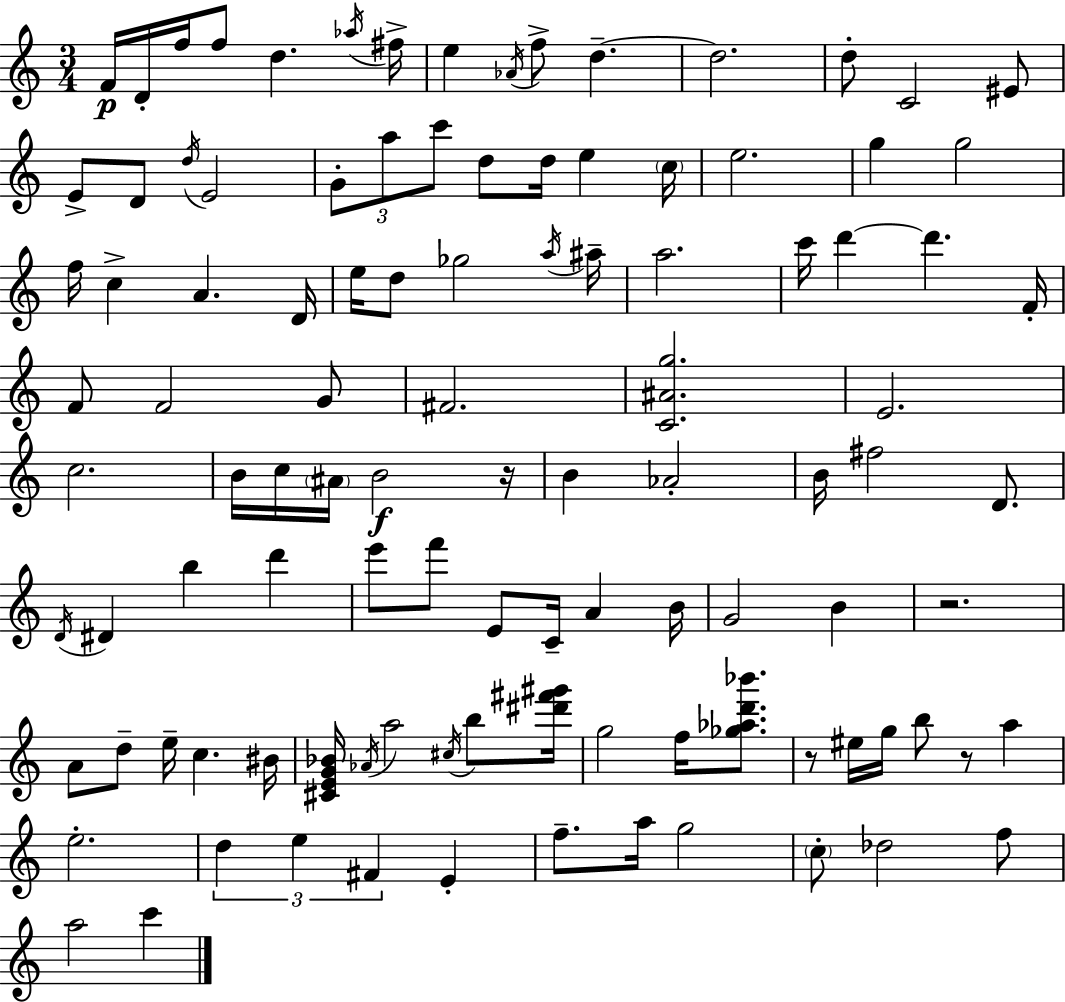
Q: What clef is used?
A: treble